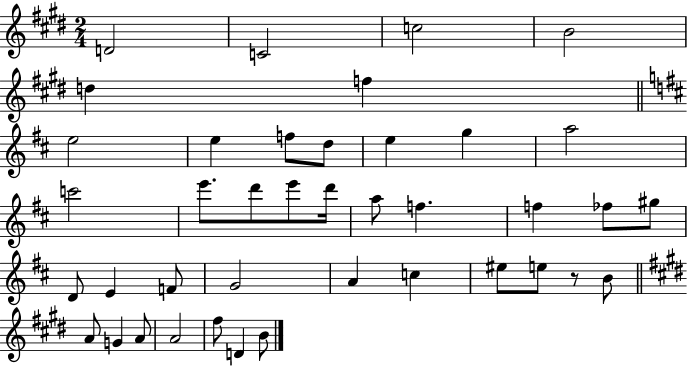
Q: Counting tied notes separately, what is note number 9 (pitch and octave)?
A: F5